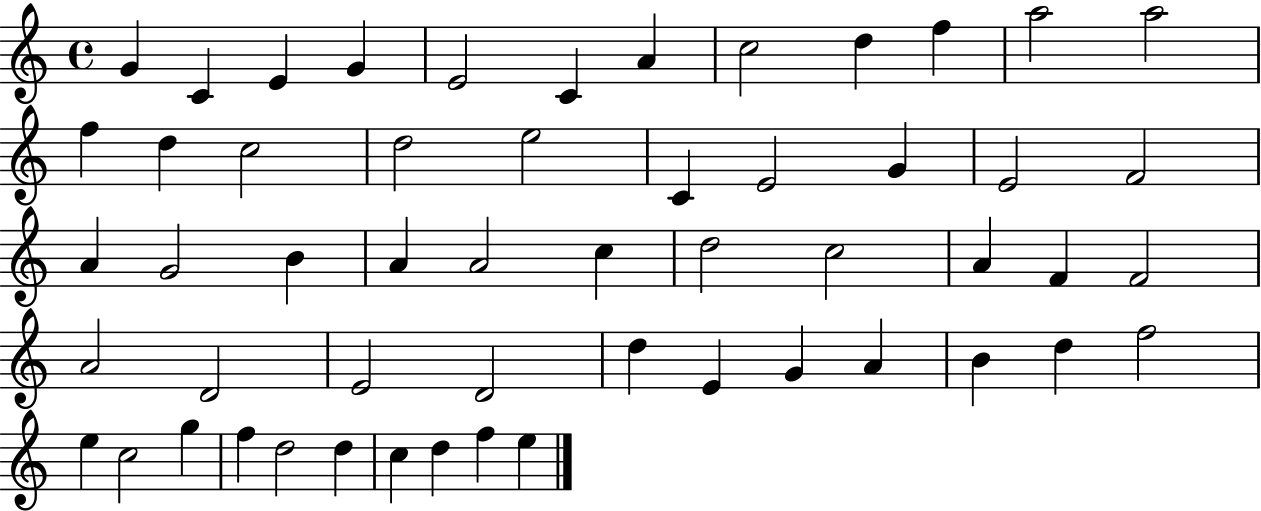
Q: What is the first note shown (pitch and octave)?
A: G4